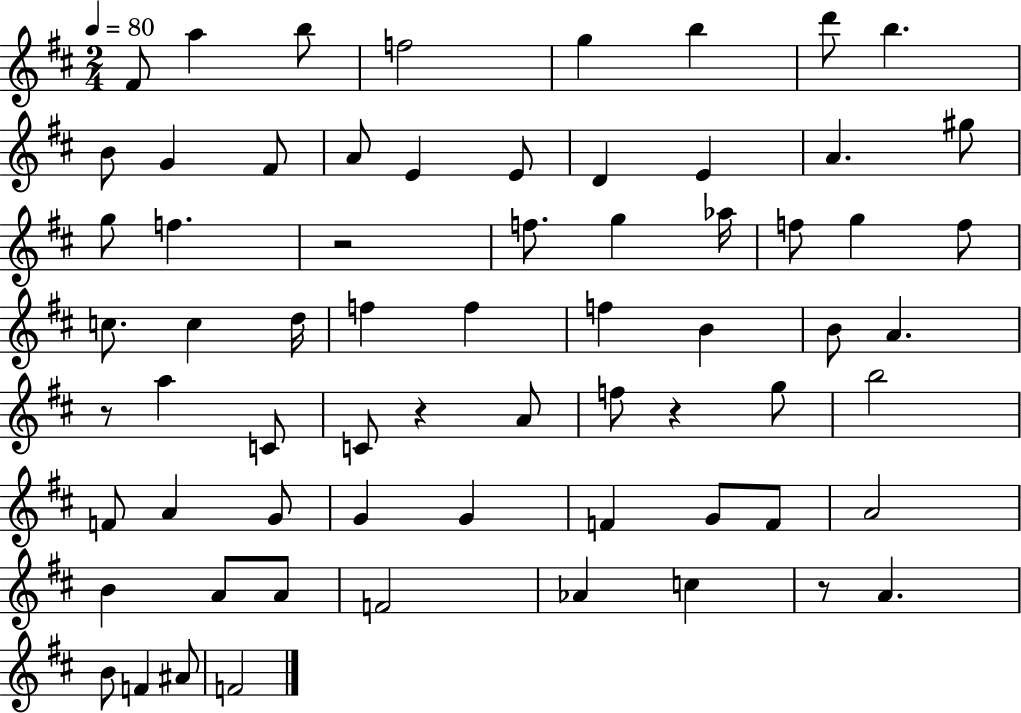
F#4/e A5/q B5/e F5/h G5/q B5/q D6/e B5/q. B4/e G4/q F#4/e A4/e E4/q E4/e D4/q E4/q A4/q. G#5/e G5/e F5/q. R/h F5/e. G5/q Ab5/s F5/e G5/q F5/e C5/e. C5/q D5/s F5/q F5/q F5/q B4/q B4/e A4/q. R/e A5/q C4/e C4/e R/q A4/e F5/e R/q G5/e B5/h F4/e A4/q G4/e G4/q G4/q F4/q G4/e F4/e A4/h B4/q A4/e A4/e F4/h Ab4/q C5/q R/e A4/q. B4/e F4/q A#4/e F4/h